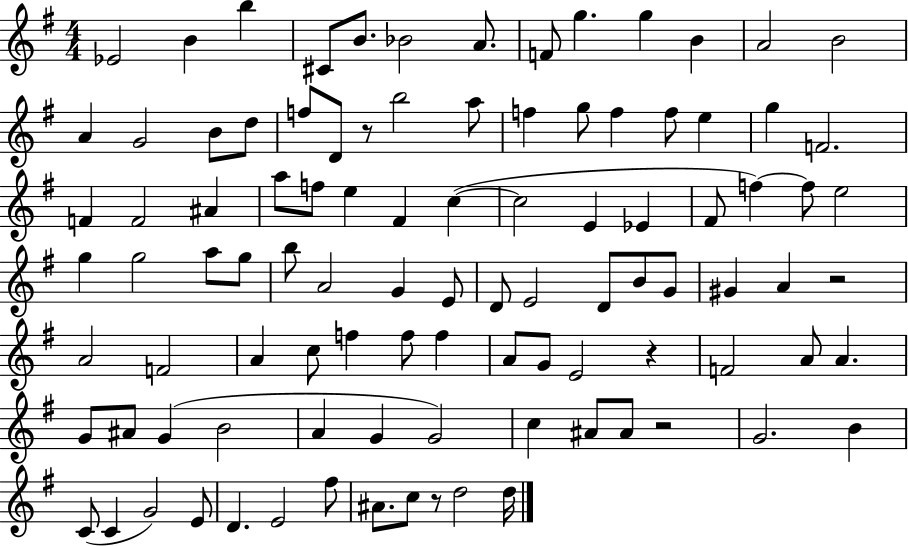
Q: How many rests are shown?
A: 5